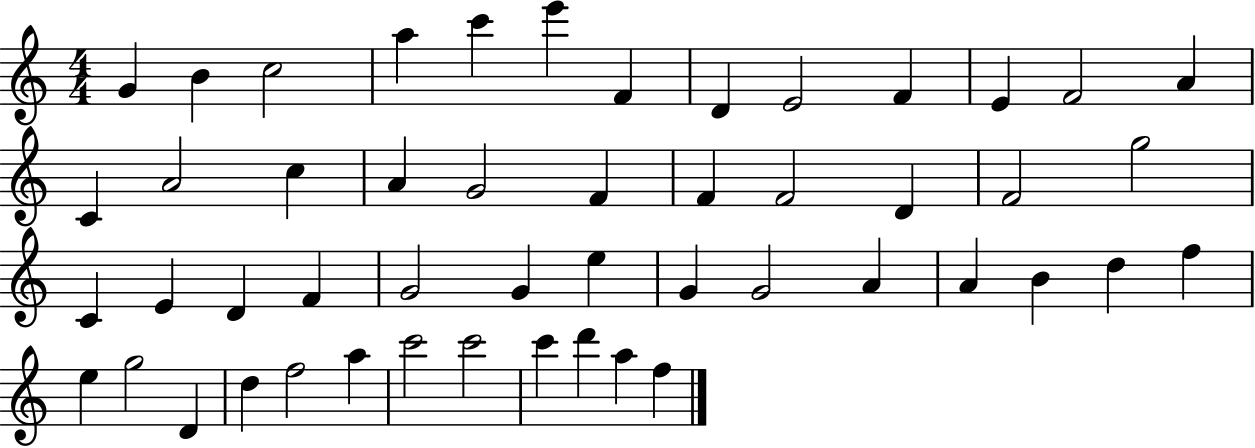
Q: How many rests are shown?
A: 0